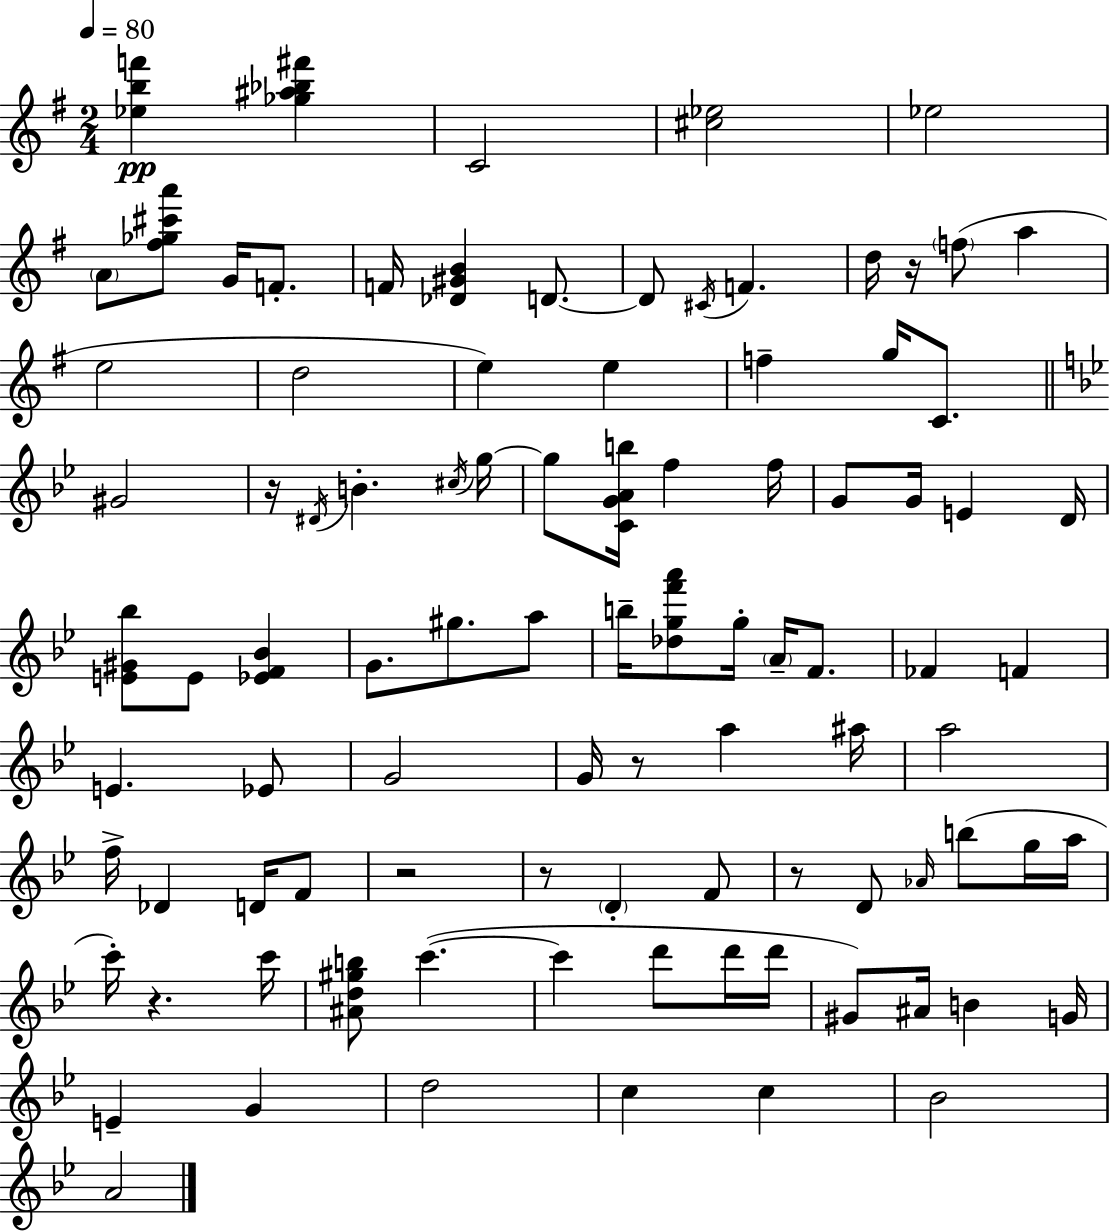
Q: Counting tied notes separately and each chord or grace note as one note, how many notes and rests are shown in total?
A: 95